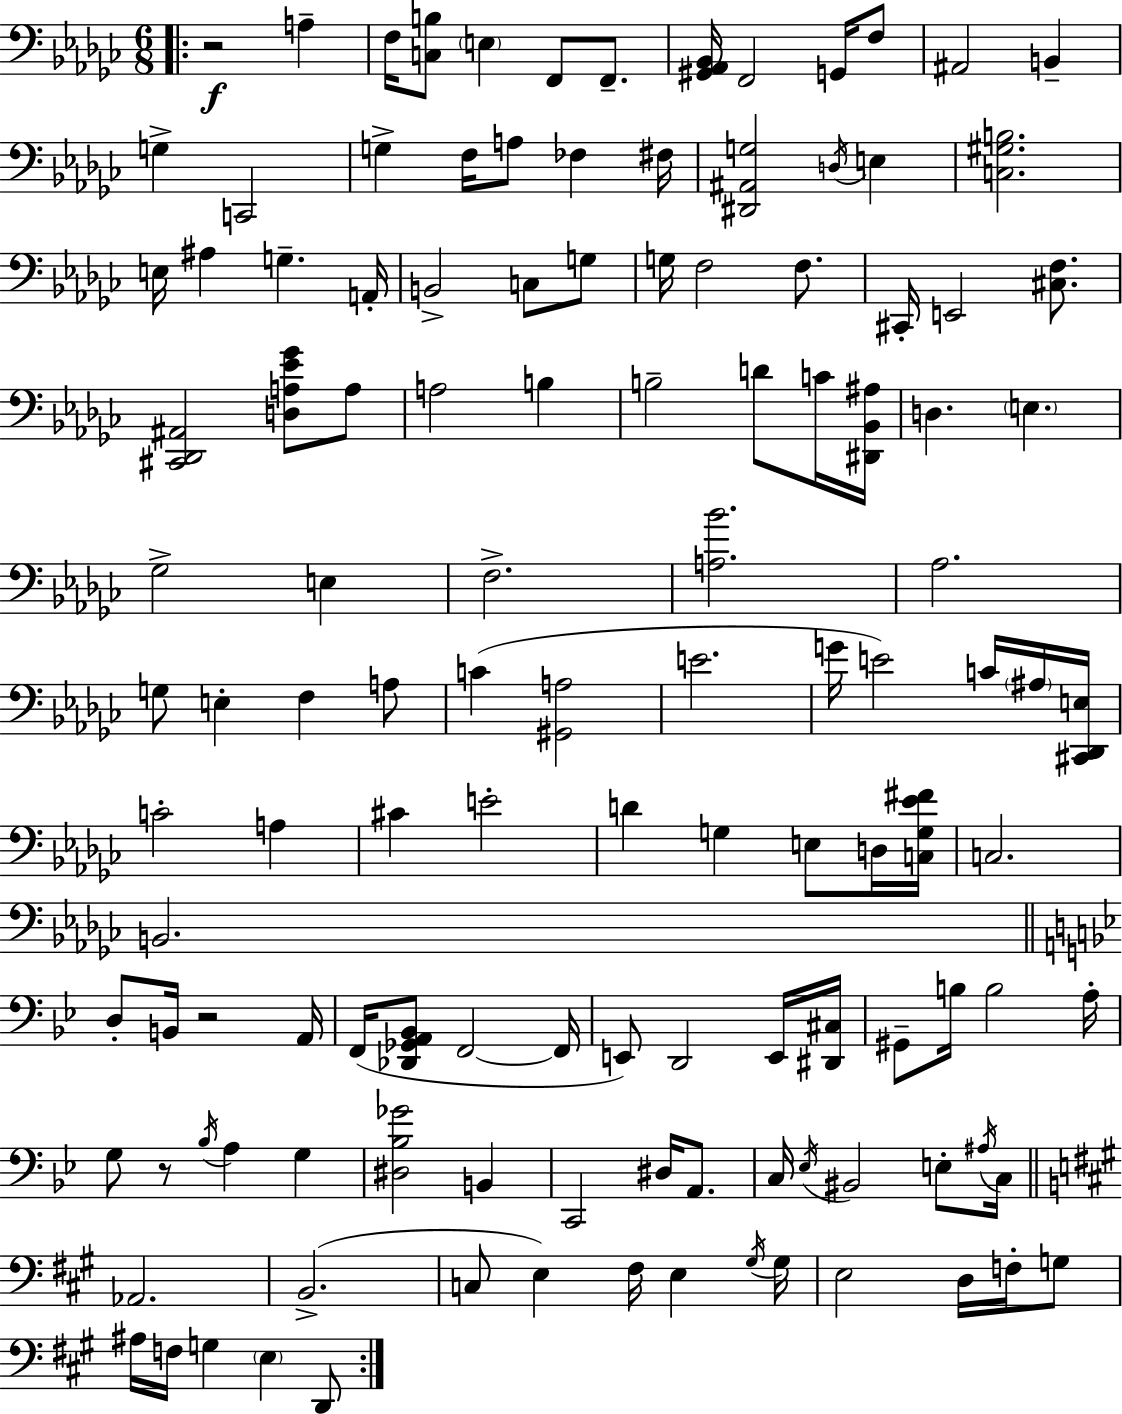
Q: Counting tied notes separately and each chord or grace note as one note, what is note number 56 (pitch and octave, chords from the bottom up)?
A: A3